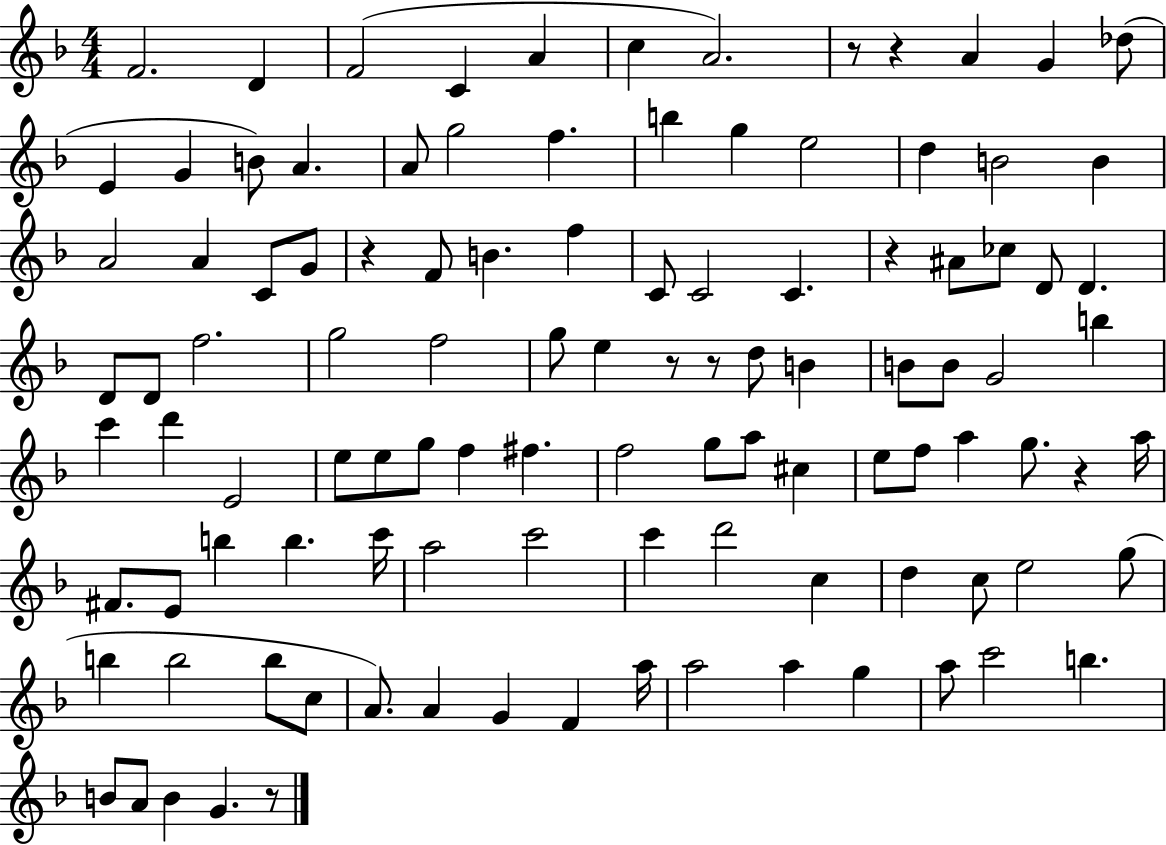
{
  \clef treble
  \numericTimeSignature
  \time 4/4
  \key f \major
  f'2. d'4 | f'2( c'4 a'4 | c''4 a'2.) | r8 r4 a'4 g'4 des''8( | \break e'4 g'4 b'8) a'4. | a'8 g''2 f''4. | b''4 g''4 e''2 | d''4 b'2 b'4 | \break a'2 a'4 c'8 g'8 | r4 f'8 b'4. f''4 | c'8 c'2 c'4. | r4 ais'8 ces''8 d'8 d'4. | \break d'8 d'8 f''2. | g''2 f''2 | g''8 e''4 r8 r8 d''8 b'4 | b'8 b'8 g'2 b''4 | \break c'''4 d'''4 e'2 | e''8 e''8 g''8 f''4 fis''4. | f''2 g''8 a''8 cis''4 | e''8 f''8 a''4 g''8. r4 a''16 | \break fis'8. e'8 b''4 b''4. c'''16 | a''2 c'''2 | c'''4 d'''2 c''4 | d''4 c''8 e''2 g''8( | \break b''4 b''2 b''8 c''8 | a'8.) a'4 g'4 f'4 a''16 | a''2 a''4 g''4 | a''8 c'''2 b''4. | \break b'8 a'8 b'4 g'4. r8 | \bar "|."
}